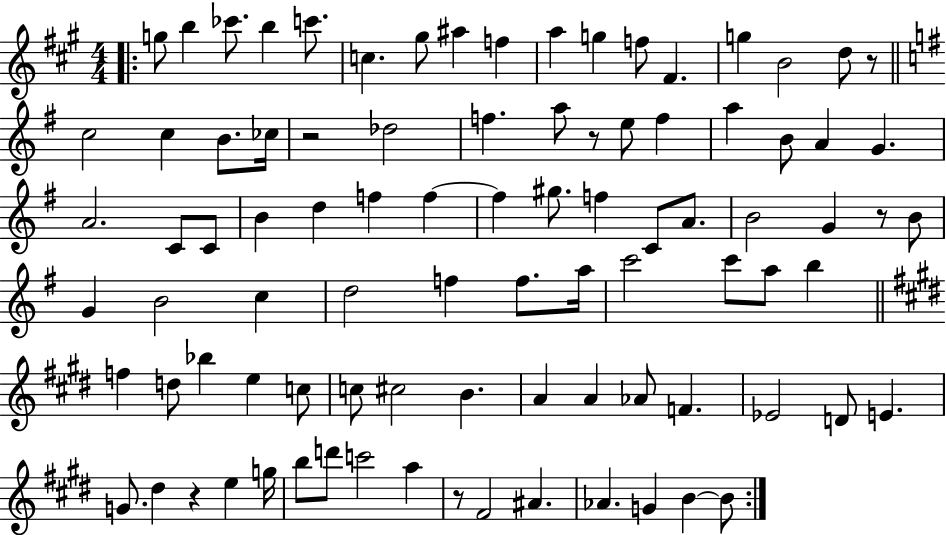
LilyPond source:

{
  \clef treble
  \numericTimeSignature
  \time 4/4
  \key a \major
  \repeat volta 2 { \bar ".|:" g''8 b''4 ces'''8. b''4 c'''8. | c''4. gis''8 ais''4 f''4 | a''4 g''4 f''8 fis'4. | g''4 b'2 d''8 r8 | \break \bar "||" \break \key g \major c''2 c''4 b'8. ces''16 | r2 des''2 | f''4. a''8 r8 e''8 f''4 | a''4 b'8 a'4 g'4. | \break a'2. c'8 c'8 | b'4 d''4 f''4 f''4~ | f''4 gis''8. f''4 c'8 a'8. | b'2 g'4 r8 b'8 | \break g'4 b'2 c''4 | d''2 f''4 f''8. a''16 | c'''2 c'''8 a''8 b''4 | \bar "||" \break \key e \major f''4 d''8 bes''4 e''4 c''8 | c''8 cis''2 b'4. | a'4 a'4 aes'8 f'4. | ees'2 d'8 e'4. | \break g'8. dis''4 r4 e''4 g''16 | b''8 d'''8 c'''2 a''4 | r8 fis'2 ais'4. | aes'4. g'4 b'4~ b'8 | \break }
}